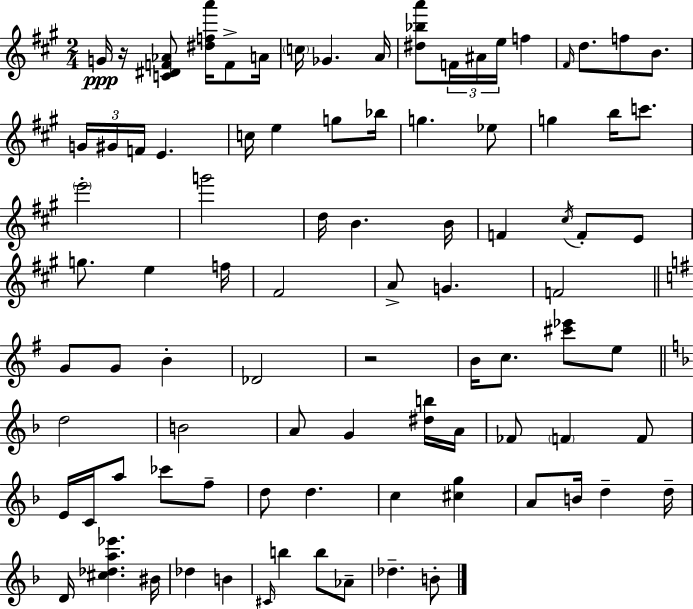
X:1
T:
M:2/4
L:1/8
K:A
!ppp!=G/2 z/2 [=C^D=F_A] [^d=f=a']/2 !accent!=F =A/2 | =c/2 _G3 A/2 | [^d_ba'] (3=F/2 ^A/2 e/2 =f2 | {F/2} d3/2 =f B3/2 |
(3=G/2 ^G/2 =F/2 E3 | =c/2 e2 =g _b/2 | =g3 _e | =g2 b/2 =c'3/2 |
.e'4 | =g'4 | d/2 B3 B/2 | =F2 {/c/2} .=F E |
=g3/2 e2 =f/2 | F4 | !accent!A =G3 | =F4 ||
K:Em
G G .B2 | _D4 | z4 | B/2 c3/2 [^c'_e'] =e ||
K:F
d4 | =B4 | A G2 [^d=b]/2 A/2 | _F =F2 =F |
E/2 C/2 a _c' !tenuto!f | d d3 | c2 [^cg]2 | A =B/2 !tenuto!d2 !tenuto!d/2 |
D/2 [^c_da_e']3 ^B/2 | _d2 =B2 | {^C/2} =b2 =b !tenuto!_A | !tenuto!_d3 .=B |]